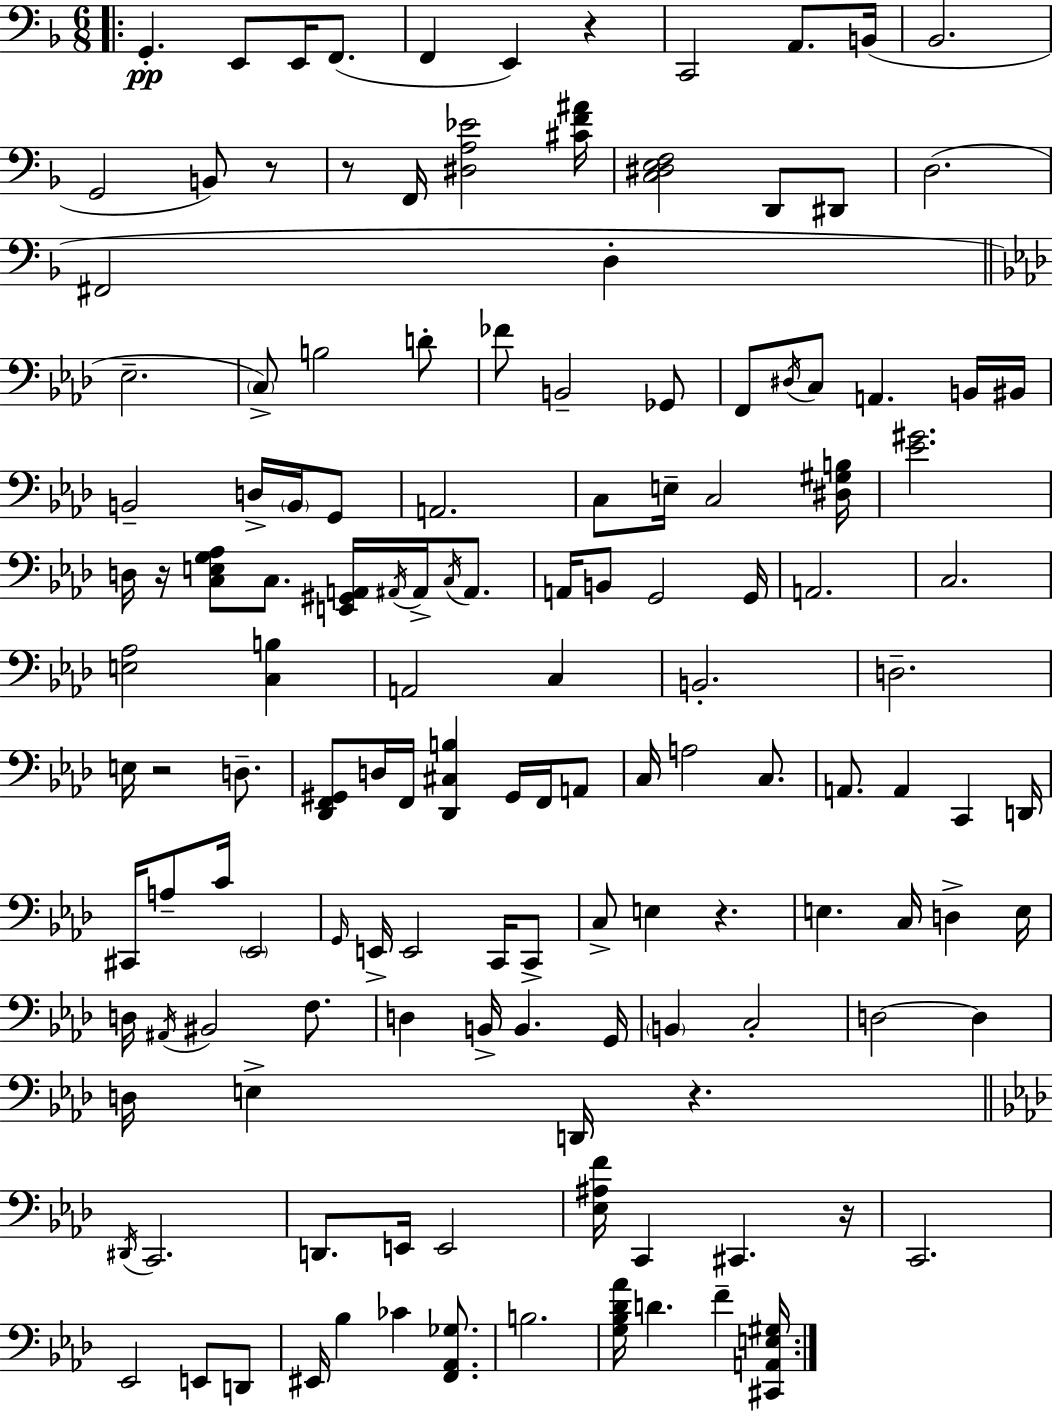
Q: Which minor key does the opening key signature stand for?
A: D minor